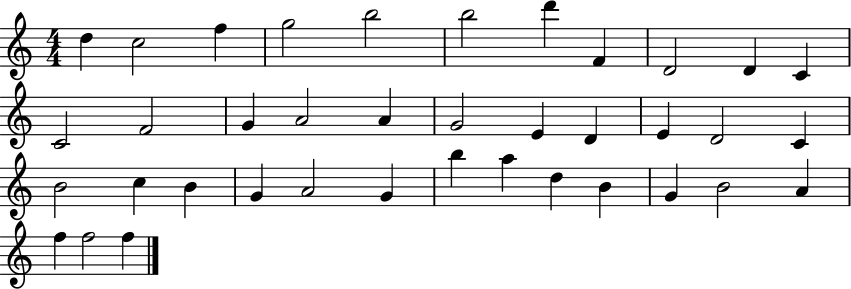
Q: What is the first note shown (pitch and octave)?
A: D5